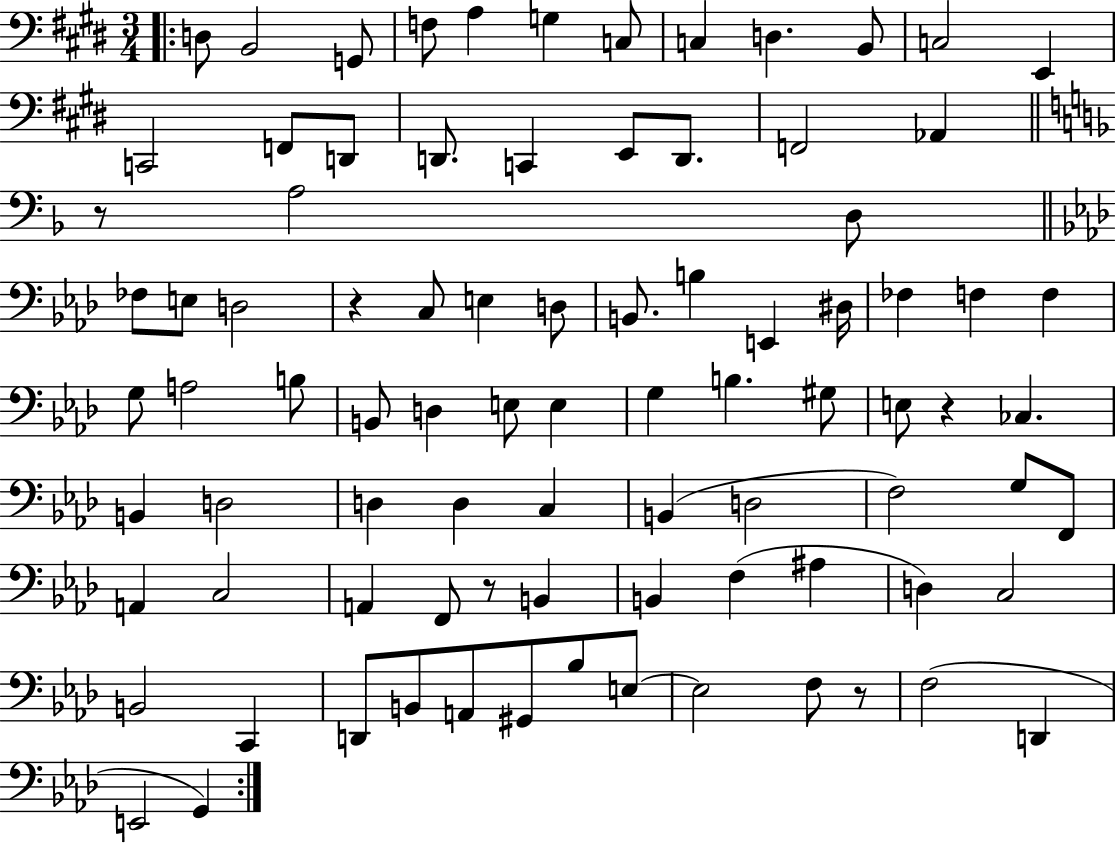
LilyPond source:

{
  \clef bass
  \numericTimeSignature
  \time 3/4
  \key e \major
  \repeat volta 2 { \bar ".|:" d8 b,2 g,8 | f8 a4 g4 c8 | c4 d4. b,8 | c2 e,4 | \break c,2 f,8 d,8 | d,8. c,4 e,8 d,8. | f,2 aes,4 | \bar "||" \break \key d \minor r8 a2 d8 | \bar "||" \break \key aes \major fes8 e8 d2 | r4 c8 e4 d8 | b,8. b4 e,4 dis16 | fes4 f4 f4 | \break g8 a2 b8 | b,8 d4 e8 e4 | g4 b4. gis8 | e8 r4 ces4. | \break b,4 d2 | d4 d4 c4 | b,4( d2 | f2) g8 f,8 | \break a,4 c2 | a,4 f,8 r8 b,4 | b,4 f4( ais4 | d4) c2 | \break b,2 c,4 | d,8 b,8 a,8 gis,8 bes8 e8~ | e2 f8 r8 | f2( d,4 | \break e,2 g,4) | }
}